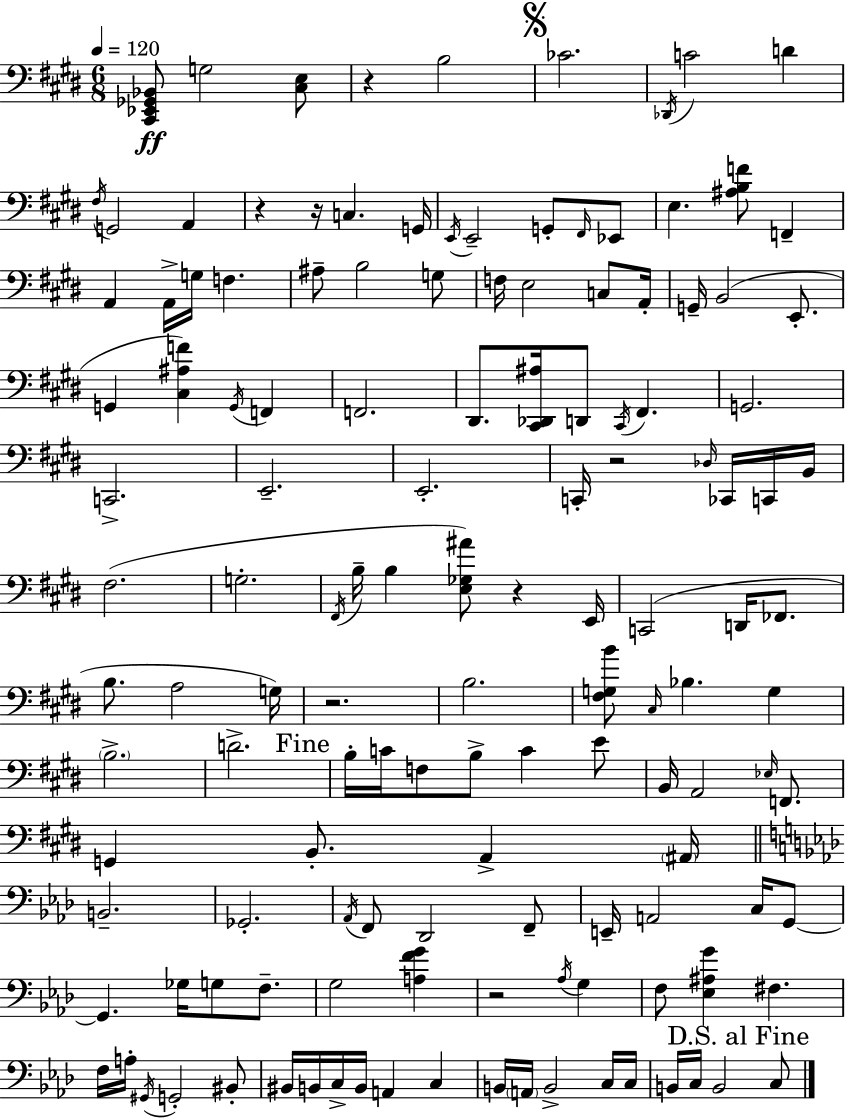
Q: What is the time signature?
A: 6/8